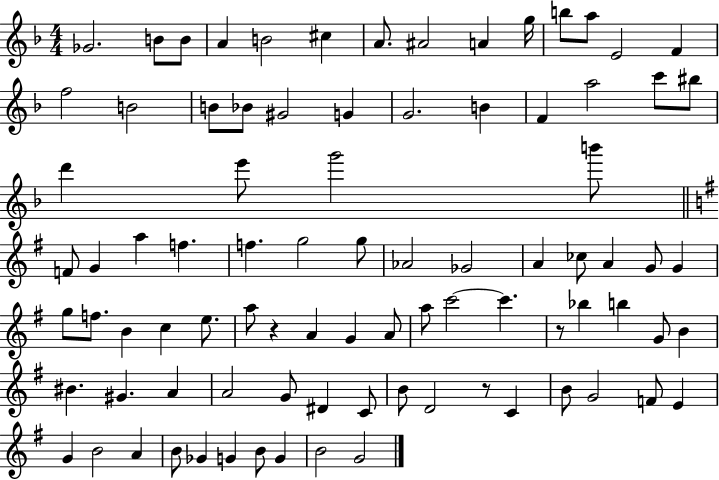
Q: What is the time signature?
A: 4/4